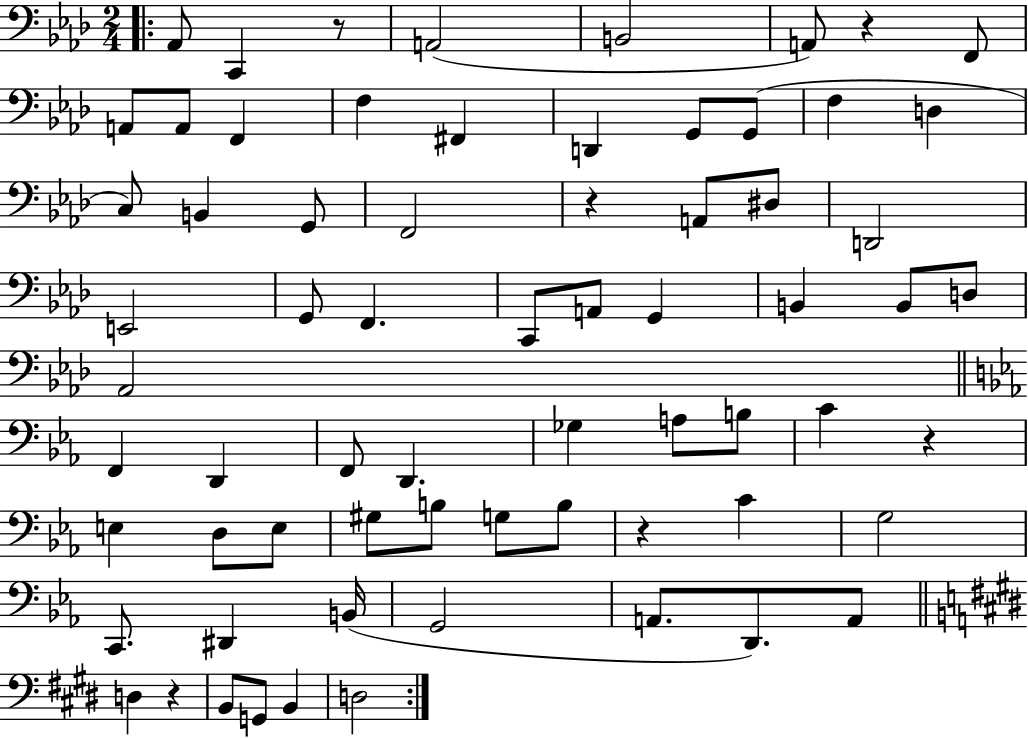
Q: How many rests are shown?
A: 6